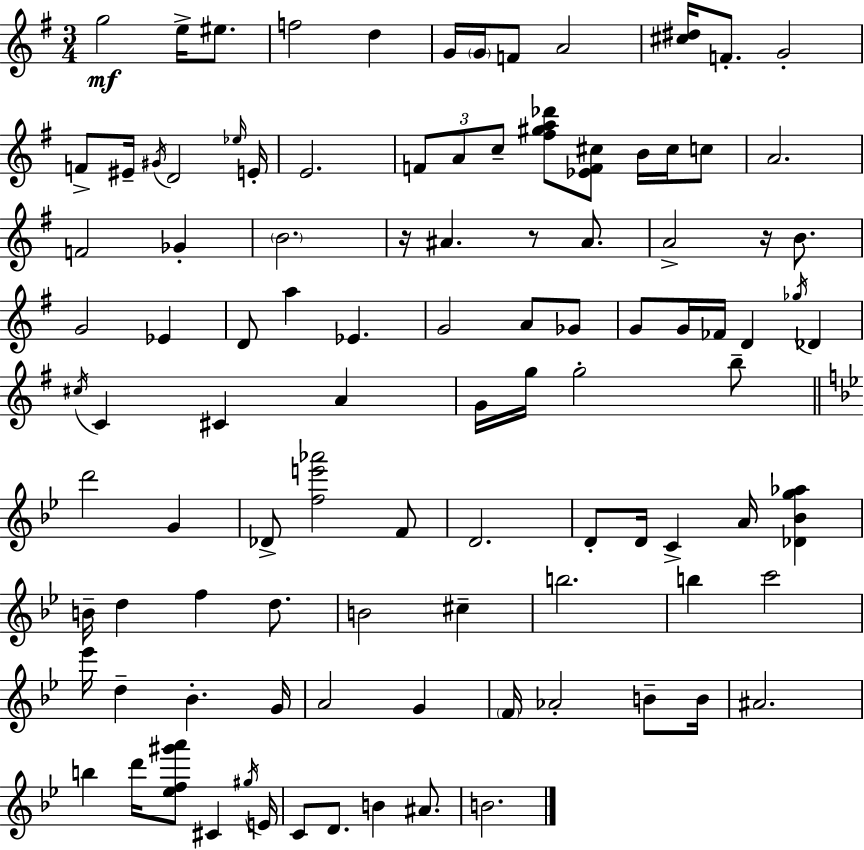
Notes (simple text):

G5/h E5/s E#5/e. F5/h D5/q G4/s G4/s F4/e A4/h [C#5,D#5]/s F4/e. G4/h F4/e E#4/s {G#4/s} D4/h {Eb5/s} E4/s E4/h. 3(F4/e A4/e C5/e) [F#5,G#5,A5,Db6]/e [Eb4,F4,C#5]/e B4/s C#5/s C5/e A4/h. F4/h Gb4/q B4/h. R/s A#4/q. R/e A#4/e. A4/h R/s B4/e. G4/h Eb4/q D4/e A5/q Eb4/q. G4/h A4/e Gb4/e G4/e G4/s Fb4/s D4/q {Gb5/s} Db4/q {C#5/s} C4/q C#4/q A4/q G4/s G5/s G5/h B5/e D6/h G4/q Db4/e [F5,E6,Ab6]/h F4/e D4/h. D4/e D4/s C4/q A4/s [Db4,Bb4,G5,Ab5]/q B4/s D5/q F5/q D5/e. B4/h C#5/q B5/h. B5/q C6/h Eb6/s D5/q Bb4/q. G4/s A4/h G4/q F4/s Ab4/h B4/e B4/s A#4/h. B5/q D6/s [Eb5,F5,G#6,A6]/e C#4/q {G#5/s} E4/s C4/e D4/e. B4/q A#4/e. B4/h.